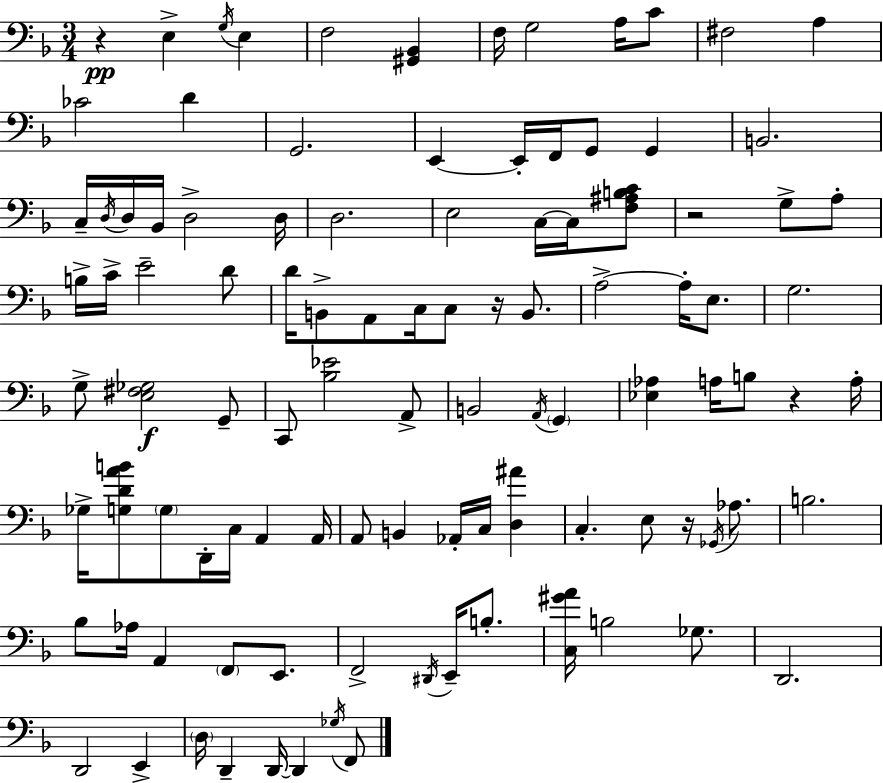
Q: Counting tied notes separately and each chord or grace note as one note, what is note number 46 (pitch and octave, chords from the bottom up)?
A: E3